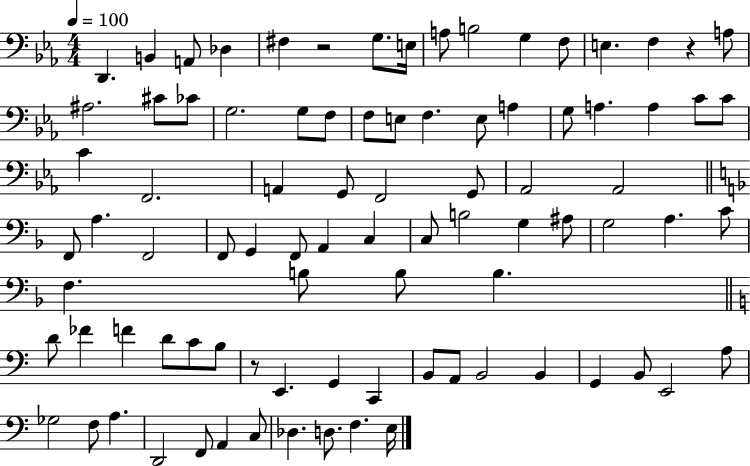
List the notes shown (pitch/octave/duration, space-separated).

D2/q. B2/q A2/e Db3/q F#3/q R/h G3/e. E3/s A3/e B3/h G3/q F3/e E3/q. F3/q R/q A3/e A#3/h. C#4/e Cb4/e G3/h. G3/e F3/e F3/e E3/e F3/q. E3/e A3/q G3/e A3/q. A3/q C4/e C4/e C4/q F2/h. A2/q G2/e F2/h G2/e Ab2/h Ab2/h F2/e A3/q. F2/h F2/e G2/q F2/e A2/q C3/q C3/e B3/h G3/q A#3/e G3/h A3/q. C4/e F3/q. B3/e B3/e B3/q. D4/e Fb4/q F4/q D4/e C4/e B3/e R/e E2/q. G2/q C2/q B2/e A2/e B2/h B2/q G2/q B2/e E2/h A3/e Gb3/h F3/e A3/q. D2/h F2/e A2/q C3/e Db3/q. D3/e. F3/q. E3/s